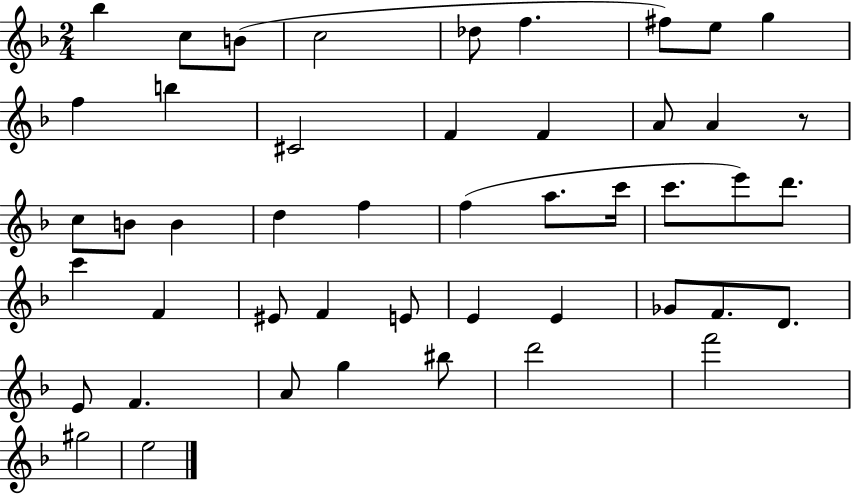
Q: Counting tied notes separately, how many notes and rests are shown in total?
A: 47